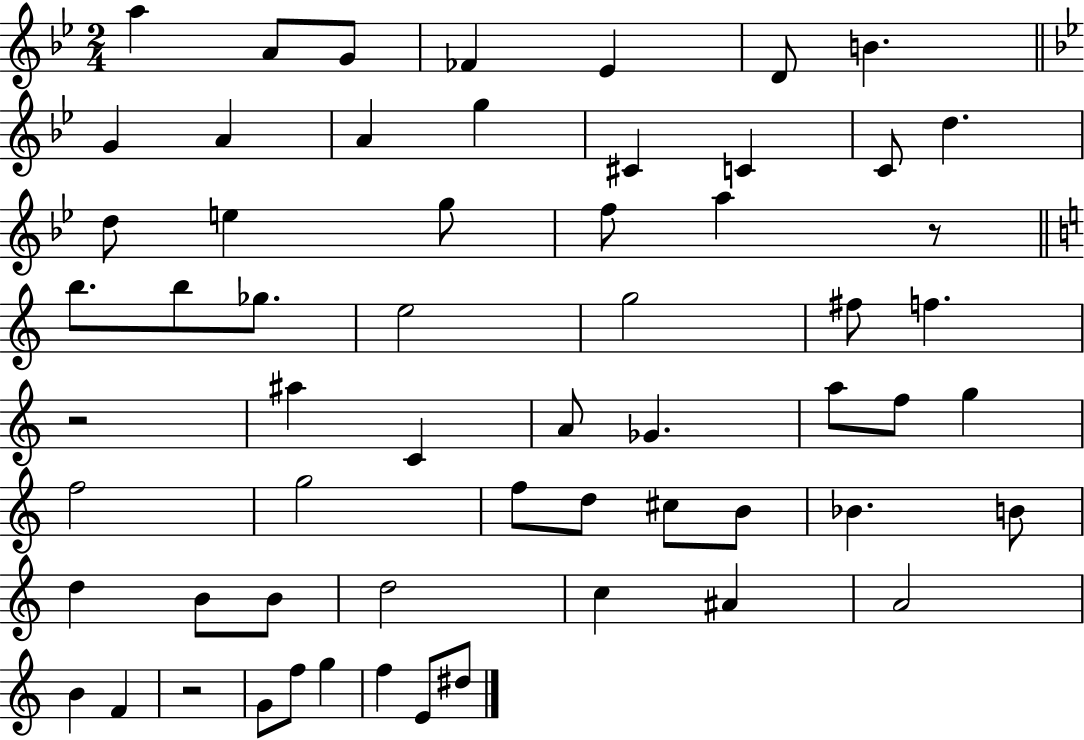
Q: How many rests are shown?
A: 3